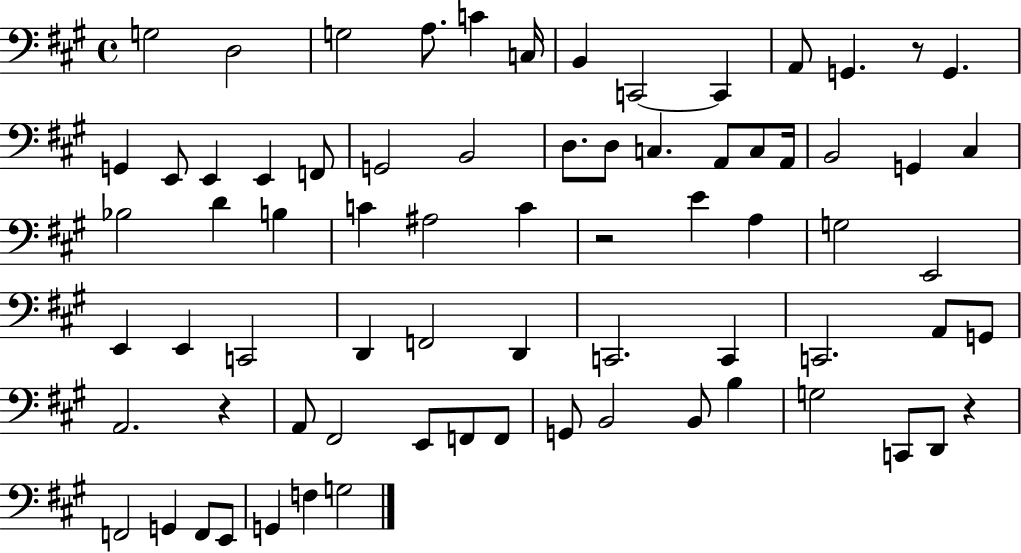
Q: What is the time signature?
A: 4/4